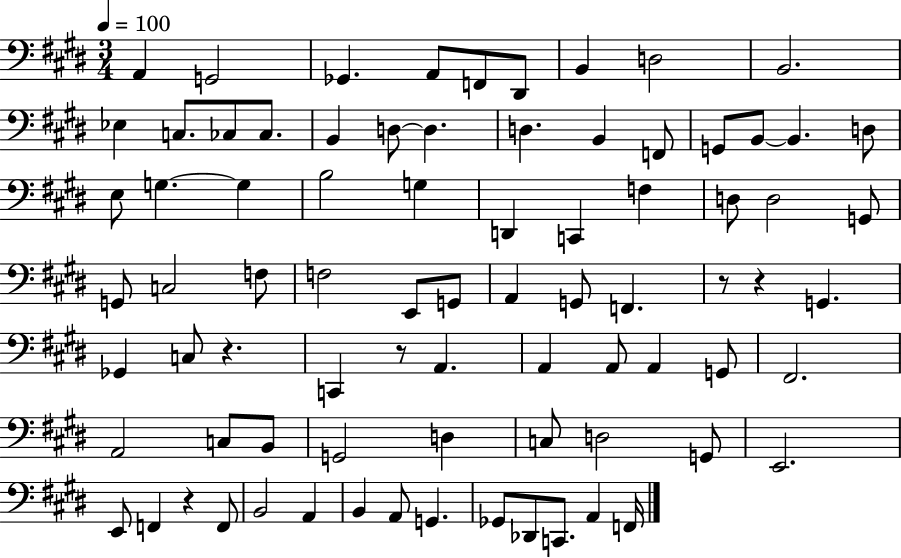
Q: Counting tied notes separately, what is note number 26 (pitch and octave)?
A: G3